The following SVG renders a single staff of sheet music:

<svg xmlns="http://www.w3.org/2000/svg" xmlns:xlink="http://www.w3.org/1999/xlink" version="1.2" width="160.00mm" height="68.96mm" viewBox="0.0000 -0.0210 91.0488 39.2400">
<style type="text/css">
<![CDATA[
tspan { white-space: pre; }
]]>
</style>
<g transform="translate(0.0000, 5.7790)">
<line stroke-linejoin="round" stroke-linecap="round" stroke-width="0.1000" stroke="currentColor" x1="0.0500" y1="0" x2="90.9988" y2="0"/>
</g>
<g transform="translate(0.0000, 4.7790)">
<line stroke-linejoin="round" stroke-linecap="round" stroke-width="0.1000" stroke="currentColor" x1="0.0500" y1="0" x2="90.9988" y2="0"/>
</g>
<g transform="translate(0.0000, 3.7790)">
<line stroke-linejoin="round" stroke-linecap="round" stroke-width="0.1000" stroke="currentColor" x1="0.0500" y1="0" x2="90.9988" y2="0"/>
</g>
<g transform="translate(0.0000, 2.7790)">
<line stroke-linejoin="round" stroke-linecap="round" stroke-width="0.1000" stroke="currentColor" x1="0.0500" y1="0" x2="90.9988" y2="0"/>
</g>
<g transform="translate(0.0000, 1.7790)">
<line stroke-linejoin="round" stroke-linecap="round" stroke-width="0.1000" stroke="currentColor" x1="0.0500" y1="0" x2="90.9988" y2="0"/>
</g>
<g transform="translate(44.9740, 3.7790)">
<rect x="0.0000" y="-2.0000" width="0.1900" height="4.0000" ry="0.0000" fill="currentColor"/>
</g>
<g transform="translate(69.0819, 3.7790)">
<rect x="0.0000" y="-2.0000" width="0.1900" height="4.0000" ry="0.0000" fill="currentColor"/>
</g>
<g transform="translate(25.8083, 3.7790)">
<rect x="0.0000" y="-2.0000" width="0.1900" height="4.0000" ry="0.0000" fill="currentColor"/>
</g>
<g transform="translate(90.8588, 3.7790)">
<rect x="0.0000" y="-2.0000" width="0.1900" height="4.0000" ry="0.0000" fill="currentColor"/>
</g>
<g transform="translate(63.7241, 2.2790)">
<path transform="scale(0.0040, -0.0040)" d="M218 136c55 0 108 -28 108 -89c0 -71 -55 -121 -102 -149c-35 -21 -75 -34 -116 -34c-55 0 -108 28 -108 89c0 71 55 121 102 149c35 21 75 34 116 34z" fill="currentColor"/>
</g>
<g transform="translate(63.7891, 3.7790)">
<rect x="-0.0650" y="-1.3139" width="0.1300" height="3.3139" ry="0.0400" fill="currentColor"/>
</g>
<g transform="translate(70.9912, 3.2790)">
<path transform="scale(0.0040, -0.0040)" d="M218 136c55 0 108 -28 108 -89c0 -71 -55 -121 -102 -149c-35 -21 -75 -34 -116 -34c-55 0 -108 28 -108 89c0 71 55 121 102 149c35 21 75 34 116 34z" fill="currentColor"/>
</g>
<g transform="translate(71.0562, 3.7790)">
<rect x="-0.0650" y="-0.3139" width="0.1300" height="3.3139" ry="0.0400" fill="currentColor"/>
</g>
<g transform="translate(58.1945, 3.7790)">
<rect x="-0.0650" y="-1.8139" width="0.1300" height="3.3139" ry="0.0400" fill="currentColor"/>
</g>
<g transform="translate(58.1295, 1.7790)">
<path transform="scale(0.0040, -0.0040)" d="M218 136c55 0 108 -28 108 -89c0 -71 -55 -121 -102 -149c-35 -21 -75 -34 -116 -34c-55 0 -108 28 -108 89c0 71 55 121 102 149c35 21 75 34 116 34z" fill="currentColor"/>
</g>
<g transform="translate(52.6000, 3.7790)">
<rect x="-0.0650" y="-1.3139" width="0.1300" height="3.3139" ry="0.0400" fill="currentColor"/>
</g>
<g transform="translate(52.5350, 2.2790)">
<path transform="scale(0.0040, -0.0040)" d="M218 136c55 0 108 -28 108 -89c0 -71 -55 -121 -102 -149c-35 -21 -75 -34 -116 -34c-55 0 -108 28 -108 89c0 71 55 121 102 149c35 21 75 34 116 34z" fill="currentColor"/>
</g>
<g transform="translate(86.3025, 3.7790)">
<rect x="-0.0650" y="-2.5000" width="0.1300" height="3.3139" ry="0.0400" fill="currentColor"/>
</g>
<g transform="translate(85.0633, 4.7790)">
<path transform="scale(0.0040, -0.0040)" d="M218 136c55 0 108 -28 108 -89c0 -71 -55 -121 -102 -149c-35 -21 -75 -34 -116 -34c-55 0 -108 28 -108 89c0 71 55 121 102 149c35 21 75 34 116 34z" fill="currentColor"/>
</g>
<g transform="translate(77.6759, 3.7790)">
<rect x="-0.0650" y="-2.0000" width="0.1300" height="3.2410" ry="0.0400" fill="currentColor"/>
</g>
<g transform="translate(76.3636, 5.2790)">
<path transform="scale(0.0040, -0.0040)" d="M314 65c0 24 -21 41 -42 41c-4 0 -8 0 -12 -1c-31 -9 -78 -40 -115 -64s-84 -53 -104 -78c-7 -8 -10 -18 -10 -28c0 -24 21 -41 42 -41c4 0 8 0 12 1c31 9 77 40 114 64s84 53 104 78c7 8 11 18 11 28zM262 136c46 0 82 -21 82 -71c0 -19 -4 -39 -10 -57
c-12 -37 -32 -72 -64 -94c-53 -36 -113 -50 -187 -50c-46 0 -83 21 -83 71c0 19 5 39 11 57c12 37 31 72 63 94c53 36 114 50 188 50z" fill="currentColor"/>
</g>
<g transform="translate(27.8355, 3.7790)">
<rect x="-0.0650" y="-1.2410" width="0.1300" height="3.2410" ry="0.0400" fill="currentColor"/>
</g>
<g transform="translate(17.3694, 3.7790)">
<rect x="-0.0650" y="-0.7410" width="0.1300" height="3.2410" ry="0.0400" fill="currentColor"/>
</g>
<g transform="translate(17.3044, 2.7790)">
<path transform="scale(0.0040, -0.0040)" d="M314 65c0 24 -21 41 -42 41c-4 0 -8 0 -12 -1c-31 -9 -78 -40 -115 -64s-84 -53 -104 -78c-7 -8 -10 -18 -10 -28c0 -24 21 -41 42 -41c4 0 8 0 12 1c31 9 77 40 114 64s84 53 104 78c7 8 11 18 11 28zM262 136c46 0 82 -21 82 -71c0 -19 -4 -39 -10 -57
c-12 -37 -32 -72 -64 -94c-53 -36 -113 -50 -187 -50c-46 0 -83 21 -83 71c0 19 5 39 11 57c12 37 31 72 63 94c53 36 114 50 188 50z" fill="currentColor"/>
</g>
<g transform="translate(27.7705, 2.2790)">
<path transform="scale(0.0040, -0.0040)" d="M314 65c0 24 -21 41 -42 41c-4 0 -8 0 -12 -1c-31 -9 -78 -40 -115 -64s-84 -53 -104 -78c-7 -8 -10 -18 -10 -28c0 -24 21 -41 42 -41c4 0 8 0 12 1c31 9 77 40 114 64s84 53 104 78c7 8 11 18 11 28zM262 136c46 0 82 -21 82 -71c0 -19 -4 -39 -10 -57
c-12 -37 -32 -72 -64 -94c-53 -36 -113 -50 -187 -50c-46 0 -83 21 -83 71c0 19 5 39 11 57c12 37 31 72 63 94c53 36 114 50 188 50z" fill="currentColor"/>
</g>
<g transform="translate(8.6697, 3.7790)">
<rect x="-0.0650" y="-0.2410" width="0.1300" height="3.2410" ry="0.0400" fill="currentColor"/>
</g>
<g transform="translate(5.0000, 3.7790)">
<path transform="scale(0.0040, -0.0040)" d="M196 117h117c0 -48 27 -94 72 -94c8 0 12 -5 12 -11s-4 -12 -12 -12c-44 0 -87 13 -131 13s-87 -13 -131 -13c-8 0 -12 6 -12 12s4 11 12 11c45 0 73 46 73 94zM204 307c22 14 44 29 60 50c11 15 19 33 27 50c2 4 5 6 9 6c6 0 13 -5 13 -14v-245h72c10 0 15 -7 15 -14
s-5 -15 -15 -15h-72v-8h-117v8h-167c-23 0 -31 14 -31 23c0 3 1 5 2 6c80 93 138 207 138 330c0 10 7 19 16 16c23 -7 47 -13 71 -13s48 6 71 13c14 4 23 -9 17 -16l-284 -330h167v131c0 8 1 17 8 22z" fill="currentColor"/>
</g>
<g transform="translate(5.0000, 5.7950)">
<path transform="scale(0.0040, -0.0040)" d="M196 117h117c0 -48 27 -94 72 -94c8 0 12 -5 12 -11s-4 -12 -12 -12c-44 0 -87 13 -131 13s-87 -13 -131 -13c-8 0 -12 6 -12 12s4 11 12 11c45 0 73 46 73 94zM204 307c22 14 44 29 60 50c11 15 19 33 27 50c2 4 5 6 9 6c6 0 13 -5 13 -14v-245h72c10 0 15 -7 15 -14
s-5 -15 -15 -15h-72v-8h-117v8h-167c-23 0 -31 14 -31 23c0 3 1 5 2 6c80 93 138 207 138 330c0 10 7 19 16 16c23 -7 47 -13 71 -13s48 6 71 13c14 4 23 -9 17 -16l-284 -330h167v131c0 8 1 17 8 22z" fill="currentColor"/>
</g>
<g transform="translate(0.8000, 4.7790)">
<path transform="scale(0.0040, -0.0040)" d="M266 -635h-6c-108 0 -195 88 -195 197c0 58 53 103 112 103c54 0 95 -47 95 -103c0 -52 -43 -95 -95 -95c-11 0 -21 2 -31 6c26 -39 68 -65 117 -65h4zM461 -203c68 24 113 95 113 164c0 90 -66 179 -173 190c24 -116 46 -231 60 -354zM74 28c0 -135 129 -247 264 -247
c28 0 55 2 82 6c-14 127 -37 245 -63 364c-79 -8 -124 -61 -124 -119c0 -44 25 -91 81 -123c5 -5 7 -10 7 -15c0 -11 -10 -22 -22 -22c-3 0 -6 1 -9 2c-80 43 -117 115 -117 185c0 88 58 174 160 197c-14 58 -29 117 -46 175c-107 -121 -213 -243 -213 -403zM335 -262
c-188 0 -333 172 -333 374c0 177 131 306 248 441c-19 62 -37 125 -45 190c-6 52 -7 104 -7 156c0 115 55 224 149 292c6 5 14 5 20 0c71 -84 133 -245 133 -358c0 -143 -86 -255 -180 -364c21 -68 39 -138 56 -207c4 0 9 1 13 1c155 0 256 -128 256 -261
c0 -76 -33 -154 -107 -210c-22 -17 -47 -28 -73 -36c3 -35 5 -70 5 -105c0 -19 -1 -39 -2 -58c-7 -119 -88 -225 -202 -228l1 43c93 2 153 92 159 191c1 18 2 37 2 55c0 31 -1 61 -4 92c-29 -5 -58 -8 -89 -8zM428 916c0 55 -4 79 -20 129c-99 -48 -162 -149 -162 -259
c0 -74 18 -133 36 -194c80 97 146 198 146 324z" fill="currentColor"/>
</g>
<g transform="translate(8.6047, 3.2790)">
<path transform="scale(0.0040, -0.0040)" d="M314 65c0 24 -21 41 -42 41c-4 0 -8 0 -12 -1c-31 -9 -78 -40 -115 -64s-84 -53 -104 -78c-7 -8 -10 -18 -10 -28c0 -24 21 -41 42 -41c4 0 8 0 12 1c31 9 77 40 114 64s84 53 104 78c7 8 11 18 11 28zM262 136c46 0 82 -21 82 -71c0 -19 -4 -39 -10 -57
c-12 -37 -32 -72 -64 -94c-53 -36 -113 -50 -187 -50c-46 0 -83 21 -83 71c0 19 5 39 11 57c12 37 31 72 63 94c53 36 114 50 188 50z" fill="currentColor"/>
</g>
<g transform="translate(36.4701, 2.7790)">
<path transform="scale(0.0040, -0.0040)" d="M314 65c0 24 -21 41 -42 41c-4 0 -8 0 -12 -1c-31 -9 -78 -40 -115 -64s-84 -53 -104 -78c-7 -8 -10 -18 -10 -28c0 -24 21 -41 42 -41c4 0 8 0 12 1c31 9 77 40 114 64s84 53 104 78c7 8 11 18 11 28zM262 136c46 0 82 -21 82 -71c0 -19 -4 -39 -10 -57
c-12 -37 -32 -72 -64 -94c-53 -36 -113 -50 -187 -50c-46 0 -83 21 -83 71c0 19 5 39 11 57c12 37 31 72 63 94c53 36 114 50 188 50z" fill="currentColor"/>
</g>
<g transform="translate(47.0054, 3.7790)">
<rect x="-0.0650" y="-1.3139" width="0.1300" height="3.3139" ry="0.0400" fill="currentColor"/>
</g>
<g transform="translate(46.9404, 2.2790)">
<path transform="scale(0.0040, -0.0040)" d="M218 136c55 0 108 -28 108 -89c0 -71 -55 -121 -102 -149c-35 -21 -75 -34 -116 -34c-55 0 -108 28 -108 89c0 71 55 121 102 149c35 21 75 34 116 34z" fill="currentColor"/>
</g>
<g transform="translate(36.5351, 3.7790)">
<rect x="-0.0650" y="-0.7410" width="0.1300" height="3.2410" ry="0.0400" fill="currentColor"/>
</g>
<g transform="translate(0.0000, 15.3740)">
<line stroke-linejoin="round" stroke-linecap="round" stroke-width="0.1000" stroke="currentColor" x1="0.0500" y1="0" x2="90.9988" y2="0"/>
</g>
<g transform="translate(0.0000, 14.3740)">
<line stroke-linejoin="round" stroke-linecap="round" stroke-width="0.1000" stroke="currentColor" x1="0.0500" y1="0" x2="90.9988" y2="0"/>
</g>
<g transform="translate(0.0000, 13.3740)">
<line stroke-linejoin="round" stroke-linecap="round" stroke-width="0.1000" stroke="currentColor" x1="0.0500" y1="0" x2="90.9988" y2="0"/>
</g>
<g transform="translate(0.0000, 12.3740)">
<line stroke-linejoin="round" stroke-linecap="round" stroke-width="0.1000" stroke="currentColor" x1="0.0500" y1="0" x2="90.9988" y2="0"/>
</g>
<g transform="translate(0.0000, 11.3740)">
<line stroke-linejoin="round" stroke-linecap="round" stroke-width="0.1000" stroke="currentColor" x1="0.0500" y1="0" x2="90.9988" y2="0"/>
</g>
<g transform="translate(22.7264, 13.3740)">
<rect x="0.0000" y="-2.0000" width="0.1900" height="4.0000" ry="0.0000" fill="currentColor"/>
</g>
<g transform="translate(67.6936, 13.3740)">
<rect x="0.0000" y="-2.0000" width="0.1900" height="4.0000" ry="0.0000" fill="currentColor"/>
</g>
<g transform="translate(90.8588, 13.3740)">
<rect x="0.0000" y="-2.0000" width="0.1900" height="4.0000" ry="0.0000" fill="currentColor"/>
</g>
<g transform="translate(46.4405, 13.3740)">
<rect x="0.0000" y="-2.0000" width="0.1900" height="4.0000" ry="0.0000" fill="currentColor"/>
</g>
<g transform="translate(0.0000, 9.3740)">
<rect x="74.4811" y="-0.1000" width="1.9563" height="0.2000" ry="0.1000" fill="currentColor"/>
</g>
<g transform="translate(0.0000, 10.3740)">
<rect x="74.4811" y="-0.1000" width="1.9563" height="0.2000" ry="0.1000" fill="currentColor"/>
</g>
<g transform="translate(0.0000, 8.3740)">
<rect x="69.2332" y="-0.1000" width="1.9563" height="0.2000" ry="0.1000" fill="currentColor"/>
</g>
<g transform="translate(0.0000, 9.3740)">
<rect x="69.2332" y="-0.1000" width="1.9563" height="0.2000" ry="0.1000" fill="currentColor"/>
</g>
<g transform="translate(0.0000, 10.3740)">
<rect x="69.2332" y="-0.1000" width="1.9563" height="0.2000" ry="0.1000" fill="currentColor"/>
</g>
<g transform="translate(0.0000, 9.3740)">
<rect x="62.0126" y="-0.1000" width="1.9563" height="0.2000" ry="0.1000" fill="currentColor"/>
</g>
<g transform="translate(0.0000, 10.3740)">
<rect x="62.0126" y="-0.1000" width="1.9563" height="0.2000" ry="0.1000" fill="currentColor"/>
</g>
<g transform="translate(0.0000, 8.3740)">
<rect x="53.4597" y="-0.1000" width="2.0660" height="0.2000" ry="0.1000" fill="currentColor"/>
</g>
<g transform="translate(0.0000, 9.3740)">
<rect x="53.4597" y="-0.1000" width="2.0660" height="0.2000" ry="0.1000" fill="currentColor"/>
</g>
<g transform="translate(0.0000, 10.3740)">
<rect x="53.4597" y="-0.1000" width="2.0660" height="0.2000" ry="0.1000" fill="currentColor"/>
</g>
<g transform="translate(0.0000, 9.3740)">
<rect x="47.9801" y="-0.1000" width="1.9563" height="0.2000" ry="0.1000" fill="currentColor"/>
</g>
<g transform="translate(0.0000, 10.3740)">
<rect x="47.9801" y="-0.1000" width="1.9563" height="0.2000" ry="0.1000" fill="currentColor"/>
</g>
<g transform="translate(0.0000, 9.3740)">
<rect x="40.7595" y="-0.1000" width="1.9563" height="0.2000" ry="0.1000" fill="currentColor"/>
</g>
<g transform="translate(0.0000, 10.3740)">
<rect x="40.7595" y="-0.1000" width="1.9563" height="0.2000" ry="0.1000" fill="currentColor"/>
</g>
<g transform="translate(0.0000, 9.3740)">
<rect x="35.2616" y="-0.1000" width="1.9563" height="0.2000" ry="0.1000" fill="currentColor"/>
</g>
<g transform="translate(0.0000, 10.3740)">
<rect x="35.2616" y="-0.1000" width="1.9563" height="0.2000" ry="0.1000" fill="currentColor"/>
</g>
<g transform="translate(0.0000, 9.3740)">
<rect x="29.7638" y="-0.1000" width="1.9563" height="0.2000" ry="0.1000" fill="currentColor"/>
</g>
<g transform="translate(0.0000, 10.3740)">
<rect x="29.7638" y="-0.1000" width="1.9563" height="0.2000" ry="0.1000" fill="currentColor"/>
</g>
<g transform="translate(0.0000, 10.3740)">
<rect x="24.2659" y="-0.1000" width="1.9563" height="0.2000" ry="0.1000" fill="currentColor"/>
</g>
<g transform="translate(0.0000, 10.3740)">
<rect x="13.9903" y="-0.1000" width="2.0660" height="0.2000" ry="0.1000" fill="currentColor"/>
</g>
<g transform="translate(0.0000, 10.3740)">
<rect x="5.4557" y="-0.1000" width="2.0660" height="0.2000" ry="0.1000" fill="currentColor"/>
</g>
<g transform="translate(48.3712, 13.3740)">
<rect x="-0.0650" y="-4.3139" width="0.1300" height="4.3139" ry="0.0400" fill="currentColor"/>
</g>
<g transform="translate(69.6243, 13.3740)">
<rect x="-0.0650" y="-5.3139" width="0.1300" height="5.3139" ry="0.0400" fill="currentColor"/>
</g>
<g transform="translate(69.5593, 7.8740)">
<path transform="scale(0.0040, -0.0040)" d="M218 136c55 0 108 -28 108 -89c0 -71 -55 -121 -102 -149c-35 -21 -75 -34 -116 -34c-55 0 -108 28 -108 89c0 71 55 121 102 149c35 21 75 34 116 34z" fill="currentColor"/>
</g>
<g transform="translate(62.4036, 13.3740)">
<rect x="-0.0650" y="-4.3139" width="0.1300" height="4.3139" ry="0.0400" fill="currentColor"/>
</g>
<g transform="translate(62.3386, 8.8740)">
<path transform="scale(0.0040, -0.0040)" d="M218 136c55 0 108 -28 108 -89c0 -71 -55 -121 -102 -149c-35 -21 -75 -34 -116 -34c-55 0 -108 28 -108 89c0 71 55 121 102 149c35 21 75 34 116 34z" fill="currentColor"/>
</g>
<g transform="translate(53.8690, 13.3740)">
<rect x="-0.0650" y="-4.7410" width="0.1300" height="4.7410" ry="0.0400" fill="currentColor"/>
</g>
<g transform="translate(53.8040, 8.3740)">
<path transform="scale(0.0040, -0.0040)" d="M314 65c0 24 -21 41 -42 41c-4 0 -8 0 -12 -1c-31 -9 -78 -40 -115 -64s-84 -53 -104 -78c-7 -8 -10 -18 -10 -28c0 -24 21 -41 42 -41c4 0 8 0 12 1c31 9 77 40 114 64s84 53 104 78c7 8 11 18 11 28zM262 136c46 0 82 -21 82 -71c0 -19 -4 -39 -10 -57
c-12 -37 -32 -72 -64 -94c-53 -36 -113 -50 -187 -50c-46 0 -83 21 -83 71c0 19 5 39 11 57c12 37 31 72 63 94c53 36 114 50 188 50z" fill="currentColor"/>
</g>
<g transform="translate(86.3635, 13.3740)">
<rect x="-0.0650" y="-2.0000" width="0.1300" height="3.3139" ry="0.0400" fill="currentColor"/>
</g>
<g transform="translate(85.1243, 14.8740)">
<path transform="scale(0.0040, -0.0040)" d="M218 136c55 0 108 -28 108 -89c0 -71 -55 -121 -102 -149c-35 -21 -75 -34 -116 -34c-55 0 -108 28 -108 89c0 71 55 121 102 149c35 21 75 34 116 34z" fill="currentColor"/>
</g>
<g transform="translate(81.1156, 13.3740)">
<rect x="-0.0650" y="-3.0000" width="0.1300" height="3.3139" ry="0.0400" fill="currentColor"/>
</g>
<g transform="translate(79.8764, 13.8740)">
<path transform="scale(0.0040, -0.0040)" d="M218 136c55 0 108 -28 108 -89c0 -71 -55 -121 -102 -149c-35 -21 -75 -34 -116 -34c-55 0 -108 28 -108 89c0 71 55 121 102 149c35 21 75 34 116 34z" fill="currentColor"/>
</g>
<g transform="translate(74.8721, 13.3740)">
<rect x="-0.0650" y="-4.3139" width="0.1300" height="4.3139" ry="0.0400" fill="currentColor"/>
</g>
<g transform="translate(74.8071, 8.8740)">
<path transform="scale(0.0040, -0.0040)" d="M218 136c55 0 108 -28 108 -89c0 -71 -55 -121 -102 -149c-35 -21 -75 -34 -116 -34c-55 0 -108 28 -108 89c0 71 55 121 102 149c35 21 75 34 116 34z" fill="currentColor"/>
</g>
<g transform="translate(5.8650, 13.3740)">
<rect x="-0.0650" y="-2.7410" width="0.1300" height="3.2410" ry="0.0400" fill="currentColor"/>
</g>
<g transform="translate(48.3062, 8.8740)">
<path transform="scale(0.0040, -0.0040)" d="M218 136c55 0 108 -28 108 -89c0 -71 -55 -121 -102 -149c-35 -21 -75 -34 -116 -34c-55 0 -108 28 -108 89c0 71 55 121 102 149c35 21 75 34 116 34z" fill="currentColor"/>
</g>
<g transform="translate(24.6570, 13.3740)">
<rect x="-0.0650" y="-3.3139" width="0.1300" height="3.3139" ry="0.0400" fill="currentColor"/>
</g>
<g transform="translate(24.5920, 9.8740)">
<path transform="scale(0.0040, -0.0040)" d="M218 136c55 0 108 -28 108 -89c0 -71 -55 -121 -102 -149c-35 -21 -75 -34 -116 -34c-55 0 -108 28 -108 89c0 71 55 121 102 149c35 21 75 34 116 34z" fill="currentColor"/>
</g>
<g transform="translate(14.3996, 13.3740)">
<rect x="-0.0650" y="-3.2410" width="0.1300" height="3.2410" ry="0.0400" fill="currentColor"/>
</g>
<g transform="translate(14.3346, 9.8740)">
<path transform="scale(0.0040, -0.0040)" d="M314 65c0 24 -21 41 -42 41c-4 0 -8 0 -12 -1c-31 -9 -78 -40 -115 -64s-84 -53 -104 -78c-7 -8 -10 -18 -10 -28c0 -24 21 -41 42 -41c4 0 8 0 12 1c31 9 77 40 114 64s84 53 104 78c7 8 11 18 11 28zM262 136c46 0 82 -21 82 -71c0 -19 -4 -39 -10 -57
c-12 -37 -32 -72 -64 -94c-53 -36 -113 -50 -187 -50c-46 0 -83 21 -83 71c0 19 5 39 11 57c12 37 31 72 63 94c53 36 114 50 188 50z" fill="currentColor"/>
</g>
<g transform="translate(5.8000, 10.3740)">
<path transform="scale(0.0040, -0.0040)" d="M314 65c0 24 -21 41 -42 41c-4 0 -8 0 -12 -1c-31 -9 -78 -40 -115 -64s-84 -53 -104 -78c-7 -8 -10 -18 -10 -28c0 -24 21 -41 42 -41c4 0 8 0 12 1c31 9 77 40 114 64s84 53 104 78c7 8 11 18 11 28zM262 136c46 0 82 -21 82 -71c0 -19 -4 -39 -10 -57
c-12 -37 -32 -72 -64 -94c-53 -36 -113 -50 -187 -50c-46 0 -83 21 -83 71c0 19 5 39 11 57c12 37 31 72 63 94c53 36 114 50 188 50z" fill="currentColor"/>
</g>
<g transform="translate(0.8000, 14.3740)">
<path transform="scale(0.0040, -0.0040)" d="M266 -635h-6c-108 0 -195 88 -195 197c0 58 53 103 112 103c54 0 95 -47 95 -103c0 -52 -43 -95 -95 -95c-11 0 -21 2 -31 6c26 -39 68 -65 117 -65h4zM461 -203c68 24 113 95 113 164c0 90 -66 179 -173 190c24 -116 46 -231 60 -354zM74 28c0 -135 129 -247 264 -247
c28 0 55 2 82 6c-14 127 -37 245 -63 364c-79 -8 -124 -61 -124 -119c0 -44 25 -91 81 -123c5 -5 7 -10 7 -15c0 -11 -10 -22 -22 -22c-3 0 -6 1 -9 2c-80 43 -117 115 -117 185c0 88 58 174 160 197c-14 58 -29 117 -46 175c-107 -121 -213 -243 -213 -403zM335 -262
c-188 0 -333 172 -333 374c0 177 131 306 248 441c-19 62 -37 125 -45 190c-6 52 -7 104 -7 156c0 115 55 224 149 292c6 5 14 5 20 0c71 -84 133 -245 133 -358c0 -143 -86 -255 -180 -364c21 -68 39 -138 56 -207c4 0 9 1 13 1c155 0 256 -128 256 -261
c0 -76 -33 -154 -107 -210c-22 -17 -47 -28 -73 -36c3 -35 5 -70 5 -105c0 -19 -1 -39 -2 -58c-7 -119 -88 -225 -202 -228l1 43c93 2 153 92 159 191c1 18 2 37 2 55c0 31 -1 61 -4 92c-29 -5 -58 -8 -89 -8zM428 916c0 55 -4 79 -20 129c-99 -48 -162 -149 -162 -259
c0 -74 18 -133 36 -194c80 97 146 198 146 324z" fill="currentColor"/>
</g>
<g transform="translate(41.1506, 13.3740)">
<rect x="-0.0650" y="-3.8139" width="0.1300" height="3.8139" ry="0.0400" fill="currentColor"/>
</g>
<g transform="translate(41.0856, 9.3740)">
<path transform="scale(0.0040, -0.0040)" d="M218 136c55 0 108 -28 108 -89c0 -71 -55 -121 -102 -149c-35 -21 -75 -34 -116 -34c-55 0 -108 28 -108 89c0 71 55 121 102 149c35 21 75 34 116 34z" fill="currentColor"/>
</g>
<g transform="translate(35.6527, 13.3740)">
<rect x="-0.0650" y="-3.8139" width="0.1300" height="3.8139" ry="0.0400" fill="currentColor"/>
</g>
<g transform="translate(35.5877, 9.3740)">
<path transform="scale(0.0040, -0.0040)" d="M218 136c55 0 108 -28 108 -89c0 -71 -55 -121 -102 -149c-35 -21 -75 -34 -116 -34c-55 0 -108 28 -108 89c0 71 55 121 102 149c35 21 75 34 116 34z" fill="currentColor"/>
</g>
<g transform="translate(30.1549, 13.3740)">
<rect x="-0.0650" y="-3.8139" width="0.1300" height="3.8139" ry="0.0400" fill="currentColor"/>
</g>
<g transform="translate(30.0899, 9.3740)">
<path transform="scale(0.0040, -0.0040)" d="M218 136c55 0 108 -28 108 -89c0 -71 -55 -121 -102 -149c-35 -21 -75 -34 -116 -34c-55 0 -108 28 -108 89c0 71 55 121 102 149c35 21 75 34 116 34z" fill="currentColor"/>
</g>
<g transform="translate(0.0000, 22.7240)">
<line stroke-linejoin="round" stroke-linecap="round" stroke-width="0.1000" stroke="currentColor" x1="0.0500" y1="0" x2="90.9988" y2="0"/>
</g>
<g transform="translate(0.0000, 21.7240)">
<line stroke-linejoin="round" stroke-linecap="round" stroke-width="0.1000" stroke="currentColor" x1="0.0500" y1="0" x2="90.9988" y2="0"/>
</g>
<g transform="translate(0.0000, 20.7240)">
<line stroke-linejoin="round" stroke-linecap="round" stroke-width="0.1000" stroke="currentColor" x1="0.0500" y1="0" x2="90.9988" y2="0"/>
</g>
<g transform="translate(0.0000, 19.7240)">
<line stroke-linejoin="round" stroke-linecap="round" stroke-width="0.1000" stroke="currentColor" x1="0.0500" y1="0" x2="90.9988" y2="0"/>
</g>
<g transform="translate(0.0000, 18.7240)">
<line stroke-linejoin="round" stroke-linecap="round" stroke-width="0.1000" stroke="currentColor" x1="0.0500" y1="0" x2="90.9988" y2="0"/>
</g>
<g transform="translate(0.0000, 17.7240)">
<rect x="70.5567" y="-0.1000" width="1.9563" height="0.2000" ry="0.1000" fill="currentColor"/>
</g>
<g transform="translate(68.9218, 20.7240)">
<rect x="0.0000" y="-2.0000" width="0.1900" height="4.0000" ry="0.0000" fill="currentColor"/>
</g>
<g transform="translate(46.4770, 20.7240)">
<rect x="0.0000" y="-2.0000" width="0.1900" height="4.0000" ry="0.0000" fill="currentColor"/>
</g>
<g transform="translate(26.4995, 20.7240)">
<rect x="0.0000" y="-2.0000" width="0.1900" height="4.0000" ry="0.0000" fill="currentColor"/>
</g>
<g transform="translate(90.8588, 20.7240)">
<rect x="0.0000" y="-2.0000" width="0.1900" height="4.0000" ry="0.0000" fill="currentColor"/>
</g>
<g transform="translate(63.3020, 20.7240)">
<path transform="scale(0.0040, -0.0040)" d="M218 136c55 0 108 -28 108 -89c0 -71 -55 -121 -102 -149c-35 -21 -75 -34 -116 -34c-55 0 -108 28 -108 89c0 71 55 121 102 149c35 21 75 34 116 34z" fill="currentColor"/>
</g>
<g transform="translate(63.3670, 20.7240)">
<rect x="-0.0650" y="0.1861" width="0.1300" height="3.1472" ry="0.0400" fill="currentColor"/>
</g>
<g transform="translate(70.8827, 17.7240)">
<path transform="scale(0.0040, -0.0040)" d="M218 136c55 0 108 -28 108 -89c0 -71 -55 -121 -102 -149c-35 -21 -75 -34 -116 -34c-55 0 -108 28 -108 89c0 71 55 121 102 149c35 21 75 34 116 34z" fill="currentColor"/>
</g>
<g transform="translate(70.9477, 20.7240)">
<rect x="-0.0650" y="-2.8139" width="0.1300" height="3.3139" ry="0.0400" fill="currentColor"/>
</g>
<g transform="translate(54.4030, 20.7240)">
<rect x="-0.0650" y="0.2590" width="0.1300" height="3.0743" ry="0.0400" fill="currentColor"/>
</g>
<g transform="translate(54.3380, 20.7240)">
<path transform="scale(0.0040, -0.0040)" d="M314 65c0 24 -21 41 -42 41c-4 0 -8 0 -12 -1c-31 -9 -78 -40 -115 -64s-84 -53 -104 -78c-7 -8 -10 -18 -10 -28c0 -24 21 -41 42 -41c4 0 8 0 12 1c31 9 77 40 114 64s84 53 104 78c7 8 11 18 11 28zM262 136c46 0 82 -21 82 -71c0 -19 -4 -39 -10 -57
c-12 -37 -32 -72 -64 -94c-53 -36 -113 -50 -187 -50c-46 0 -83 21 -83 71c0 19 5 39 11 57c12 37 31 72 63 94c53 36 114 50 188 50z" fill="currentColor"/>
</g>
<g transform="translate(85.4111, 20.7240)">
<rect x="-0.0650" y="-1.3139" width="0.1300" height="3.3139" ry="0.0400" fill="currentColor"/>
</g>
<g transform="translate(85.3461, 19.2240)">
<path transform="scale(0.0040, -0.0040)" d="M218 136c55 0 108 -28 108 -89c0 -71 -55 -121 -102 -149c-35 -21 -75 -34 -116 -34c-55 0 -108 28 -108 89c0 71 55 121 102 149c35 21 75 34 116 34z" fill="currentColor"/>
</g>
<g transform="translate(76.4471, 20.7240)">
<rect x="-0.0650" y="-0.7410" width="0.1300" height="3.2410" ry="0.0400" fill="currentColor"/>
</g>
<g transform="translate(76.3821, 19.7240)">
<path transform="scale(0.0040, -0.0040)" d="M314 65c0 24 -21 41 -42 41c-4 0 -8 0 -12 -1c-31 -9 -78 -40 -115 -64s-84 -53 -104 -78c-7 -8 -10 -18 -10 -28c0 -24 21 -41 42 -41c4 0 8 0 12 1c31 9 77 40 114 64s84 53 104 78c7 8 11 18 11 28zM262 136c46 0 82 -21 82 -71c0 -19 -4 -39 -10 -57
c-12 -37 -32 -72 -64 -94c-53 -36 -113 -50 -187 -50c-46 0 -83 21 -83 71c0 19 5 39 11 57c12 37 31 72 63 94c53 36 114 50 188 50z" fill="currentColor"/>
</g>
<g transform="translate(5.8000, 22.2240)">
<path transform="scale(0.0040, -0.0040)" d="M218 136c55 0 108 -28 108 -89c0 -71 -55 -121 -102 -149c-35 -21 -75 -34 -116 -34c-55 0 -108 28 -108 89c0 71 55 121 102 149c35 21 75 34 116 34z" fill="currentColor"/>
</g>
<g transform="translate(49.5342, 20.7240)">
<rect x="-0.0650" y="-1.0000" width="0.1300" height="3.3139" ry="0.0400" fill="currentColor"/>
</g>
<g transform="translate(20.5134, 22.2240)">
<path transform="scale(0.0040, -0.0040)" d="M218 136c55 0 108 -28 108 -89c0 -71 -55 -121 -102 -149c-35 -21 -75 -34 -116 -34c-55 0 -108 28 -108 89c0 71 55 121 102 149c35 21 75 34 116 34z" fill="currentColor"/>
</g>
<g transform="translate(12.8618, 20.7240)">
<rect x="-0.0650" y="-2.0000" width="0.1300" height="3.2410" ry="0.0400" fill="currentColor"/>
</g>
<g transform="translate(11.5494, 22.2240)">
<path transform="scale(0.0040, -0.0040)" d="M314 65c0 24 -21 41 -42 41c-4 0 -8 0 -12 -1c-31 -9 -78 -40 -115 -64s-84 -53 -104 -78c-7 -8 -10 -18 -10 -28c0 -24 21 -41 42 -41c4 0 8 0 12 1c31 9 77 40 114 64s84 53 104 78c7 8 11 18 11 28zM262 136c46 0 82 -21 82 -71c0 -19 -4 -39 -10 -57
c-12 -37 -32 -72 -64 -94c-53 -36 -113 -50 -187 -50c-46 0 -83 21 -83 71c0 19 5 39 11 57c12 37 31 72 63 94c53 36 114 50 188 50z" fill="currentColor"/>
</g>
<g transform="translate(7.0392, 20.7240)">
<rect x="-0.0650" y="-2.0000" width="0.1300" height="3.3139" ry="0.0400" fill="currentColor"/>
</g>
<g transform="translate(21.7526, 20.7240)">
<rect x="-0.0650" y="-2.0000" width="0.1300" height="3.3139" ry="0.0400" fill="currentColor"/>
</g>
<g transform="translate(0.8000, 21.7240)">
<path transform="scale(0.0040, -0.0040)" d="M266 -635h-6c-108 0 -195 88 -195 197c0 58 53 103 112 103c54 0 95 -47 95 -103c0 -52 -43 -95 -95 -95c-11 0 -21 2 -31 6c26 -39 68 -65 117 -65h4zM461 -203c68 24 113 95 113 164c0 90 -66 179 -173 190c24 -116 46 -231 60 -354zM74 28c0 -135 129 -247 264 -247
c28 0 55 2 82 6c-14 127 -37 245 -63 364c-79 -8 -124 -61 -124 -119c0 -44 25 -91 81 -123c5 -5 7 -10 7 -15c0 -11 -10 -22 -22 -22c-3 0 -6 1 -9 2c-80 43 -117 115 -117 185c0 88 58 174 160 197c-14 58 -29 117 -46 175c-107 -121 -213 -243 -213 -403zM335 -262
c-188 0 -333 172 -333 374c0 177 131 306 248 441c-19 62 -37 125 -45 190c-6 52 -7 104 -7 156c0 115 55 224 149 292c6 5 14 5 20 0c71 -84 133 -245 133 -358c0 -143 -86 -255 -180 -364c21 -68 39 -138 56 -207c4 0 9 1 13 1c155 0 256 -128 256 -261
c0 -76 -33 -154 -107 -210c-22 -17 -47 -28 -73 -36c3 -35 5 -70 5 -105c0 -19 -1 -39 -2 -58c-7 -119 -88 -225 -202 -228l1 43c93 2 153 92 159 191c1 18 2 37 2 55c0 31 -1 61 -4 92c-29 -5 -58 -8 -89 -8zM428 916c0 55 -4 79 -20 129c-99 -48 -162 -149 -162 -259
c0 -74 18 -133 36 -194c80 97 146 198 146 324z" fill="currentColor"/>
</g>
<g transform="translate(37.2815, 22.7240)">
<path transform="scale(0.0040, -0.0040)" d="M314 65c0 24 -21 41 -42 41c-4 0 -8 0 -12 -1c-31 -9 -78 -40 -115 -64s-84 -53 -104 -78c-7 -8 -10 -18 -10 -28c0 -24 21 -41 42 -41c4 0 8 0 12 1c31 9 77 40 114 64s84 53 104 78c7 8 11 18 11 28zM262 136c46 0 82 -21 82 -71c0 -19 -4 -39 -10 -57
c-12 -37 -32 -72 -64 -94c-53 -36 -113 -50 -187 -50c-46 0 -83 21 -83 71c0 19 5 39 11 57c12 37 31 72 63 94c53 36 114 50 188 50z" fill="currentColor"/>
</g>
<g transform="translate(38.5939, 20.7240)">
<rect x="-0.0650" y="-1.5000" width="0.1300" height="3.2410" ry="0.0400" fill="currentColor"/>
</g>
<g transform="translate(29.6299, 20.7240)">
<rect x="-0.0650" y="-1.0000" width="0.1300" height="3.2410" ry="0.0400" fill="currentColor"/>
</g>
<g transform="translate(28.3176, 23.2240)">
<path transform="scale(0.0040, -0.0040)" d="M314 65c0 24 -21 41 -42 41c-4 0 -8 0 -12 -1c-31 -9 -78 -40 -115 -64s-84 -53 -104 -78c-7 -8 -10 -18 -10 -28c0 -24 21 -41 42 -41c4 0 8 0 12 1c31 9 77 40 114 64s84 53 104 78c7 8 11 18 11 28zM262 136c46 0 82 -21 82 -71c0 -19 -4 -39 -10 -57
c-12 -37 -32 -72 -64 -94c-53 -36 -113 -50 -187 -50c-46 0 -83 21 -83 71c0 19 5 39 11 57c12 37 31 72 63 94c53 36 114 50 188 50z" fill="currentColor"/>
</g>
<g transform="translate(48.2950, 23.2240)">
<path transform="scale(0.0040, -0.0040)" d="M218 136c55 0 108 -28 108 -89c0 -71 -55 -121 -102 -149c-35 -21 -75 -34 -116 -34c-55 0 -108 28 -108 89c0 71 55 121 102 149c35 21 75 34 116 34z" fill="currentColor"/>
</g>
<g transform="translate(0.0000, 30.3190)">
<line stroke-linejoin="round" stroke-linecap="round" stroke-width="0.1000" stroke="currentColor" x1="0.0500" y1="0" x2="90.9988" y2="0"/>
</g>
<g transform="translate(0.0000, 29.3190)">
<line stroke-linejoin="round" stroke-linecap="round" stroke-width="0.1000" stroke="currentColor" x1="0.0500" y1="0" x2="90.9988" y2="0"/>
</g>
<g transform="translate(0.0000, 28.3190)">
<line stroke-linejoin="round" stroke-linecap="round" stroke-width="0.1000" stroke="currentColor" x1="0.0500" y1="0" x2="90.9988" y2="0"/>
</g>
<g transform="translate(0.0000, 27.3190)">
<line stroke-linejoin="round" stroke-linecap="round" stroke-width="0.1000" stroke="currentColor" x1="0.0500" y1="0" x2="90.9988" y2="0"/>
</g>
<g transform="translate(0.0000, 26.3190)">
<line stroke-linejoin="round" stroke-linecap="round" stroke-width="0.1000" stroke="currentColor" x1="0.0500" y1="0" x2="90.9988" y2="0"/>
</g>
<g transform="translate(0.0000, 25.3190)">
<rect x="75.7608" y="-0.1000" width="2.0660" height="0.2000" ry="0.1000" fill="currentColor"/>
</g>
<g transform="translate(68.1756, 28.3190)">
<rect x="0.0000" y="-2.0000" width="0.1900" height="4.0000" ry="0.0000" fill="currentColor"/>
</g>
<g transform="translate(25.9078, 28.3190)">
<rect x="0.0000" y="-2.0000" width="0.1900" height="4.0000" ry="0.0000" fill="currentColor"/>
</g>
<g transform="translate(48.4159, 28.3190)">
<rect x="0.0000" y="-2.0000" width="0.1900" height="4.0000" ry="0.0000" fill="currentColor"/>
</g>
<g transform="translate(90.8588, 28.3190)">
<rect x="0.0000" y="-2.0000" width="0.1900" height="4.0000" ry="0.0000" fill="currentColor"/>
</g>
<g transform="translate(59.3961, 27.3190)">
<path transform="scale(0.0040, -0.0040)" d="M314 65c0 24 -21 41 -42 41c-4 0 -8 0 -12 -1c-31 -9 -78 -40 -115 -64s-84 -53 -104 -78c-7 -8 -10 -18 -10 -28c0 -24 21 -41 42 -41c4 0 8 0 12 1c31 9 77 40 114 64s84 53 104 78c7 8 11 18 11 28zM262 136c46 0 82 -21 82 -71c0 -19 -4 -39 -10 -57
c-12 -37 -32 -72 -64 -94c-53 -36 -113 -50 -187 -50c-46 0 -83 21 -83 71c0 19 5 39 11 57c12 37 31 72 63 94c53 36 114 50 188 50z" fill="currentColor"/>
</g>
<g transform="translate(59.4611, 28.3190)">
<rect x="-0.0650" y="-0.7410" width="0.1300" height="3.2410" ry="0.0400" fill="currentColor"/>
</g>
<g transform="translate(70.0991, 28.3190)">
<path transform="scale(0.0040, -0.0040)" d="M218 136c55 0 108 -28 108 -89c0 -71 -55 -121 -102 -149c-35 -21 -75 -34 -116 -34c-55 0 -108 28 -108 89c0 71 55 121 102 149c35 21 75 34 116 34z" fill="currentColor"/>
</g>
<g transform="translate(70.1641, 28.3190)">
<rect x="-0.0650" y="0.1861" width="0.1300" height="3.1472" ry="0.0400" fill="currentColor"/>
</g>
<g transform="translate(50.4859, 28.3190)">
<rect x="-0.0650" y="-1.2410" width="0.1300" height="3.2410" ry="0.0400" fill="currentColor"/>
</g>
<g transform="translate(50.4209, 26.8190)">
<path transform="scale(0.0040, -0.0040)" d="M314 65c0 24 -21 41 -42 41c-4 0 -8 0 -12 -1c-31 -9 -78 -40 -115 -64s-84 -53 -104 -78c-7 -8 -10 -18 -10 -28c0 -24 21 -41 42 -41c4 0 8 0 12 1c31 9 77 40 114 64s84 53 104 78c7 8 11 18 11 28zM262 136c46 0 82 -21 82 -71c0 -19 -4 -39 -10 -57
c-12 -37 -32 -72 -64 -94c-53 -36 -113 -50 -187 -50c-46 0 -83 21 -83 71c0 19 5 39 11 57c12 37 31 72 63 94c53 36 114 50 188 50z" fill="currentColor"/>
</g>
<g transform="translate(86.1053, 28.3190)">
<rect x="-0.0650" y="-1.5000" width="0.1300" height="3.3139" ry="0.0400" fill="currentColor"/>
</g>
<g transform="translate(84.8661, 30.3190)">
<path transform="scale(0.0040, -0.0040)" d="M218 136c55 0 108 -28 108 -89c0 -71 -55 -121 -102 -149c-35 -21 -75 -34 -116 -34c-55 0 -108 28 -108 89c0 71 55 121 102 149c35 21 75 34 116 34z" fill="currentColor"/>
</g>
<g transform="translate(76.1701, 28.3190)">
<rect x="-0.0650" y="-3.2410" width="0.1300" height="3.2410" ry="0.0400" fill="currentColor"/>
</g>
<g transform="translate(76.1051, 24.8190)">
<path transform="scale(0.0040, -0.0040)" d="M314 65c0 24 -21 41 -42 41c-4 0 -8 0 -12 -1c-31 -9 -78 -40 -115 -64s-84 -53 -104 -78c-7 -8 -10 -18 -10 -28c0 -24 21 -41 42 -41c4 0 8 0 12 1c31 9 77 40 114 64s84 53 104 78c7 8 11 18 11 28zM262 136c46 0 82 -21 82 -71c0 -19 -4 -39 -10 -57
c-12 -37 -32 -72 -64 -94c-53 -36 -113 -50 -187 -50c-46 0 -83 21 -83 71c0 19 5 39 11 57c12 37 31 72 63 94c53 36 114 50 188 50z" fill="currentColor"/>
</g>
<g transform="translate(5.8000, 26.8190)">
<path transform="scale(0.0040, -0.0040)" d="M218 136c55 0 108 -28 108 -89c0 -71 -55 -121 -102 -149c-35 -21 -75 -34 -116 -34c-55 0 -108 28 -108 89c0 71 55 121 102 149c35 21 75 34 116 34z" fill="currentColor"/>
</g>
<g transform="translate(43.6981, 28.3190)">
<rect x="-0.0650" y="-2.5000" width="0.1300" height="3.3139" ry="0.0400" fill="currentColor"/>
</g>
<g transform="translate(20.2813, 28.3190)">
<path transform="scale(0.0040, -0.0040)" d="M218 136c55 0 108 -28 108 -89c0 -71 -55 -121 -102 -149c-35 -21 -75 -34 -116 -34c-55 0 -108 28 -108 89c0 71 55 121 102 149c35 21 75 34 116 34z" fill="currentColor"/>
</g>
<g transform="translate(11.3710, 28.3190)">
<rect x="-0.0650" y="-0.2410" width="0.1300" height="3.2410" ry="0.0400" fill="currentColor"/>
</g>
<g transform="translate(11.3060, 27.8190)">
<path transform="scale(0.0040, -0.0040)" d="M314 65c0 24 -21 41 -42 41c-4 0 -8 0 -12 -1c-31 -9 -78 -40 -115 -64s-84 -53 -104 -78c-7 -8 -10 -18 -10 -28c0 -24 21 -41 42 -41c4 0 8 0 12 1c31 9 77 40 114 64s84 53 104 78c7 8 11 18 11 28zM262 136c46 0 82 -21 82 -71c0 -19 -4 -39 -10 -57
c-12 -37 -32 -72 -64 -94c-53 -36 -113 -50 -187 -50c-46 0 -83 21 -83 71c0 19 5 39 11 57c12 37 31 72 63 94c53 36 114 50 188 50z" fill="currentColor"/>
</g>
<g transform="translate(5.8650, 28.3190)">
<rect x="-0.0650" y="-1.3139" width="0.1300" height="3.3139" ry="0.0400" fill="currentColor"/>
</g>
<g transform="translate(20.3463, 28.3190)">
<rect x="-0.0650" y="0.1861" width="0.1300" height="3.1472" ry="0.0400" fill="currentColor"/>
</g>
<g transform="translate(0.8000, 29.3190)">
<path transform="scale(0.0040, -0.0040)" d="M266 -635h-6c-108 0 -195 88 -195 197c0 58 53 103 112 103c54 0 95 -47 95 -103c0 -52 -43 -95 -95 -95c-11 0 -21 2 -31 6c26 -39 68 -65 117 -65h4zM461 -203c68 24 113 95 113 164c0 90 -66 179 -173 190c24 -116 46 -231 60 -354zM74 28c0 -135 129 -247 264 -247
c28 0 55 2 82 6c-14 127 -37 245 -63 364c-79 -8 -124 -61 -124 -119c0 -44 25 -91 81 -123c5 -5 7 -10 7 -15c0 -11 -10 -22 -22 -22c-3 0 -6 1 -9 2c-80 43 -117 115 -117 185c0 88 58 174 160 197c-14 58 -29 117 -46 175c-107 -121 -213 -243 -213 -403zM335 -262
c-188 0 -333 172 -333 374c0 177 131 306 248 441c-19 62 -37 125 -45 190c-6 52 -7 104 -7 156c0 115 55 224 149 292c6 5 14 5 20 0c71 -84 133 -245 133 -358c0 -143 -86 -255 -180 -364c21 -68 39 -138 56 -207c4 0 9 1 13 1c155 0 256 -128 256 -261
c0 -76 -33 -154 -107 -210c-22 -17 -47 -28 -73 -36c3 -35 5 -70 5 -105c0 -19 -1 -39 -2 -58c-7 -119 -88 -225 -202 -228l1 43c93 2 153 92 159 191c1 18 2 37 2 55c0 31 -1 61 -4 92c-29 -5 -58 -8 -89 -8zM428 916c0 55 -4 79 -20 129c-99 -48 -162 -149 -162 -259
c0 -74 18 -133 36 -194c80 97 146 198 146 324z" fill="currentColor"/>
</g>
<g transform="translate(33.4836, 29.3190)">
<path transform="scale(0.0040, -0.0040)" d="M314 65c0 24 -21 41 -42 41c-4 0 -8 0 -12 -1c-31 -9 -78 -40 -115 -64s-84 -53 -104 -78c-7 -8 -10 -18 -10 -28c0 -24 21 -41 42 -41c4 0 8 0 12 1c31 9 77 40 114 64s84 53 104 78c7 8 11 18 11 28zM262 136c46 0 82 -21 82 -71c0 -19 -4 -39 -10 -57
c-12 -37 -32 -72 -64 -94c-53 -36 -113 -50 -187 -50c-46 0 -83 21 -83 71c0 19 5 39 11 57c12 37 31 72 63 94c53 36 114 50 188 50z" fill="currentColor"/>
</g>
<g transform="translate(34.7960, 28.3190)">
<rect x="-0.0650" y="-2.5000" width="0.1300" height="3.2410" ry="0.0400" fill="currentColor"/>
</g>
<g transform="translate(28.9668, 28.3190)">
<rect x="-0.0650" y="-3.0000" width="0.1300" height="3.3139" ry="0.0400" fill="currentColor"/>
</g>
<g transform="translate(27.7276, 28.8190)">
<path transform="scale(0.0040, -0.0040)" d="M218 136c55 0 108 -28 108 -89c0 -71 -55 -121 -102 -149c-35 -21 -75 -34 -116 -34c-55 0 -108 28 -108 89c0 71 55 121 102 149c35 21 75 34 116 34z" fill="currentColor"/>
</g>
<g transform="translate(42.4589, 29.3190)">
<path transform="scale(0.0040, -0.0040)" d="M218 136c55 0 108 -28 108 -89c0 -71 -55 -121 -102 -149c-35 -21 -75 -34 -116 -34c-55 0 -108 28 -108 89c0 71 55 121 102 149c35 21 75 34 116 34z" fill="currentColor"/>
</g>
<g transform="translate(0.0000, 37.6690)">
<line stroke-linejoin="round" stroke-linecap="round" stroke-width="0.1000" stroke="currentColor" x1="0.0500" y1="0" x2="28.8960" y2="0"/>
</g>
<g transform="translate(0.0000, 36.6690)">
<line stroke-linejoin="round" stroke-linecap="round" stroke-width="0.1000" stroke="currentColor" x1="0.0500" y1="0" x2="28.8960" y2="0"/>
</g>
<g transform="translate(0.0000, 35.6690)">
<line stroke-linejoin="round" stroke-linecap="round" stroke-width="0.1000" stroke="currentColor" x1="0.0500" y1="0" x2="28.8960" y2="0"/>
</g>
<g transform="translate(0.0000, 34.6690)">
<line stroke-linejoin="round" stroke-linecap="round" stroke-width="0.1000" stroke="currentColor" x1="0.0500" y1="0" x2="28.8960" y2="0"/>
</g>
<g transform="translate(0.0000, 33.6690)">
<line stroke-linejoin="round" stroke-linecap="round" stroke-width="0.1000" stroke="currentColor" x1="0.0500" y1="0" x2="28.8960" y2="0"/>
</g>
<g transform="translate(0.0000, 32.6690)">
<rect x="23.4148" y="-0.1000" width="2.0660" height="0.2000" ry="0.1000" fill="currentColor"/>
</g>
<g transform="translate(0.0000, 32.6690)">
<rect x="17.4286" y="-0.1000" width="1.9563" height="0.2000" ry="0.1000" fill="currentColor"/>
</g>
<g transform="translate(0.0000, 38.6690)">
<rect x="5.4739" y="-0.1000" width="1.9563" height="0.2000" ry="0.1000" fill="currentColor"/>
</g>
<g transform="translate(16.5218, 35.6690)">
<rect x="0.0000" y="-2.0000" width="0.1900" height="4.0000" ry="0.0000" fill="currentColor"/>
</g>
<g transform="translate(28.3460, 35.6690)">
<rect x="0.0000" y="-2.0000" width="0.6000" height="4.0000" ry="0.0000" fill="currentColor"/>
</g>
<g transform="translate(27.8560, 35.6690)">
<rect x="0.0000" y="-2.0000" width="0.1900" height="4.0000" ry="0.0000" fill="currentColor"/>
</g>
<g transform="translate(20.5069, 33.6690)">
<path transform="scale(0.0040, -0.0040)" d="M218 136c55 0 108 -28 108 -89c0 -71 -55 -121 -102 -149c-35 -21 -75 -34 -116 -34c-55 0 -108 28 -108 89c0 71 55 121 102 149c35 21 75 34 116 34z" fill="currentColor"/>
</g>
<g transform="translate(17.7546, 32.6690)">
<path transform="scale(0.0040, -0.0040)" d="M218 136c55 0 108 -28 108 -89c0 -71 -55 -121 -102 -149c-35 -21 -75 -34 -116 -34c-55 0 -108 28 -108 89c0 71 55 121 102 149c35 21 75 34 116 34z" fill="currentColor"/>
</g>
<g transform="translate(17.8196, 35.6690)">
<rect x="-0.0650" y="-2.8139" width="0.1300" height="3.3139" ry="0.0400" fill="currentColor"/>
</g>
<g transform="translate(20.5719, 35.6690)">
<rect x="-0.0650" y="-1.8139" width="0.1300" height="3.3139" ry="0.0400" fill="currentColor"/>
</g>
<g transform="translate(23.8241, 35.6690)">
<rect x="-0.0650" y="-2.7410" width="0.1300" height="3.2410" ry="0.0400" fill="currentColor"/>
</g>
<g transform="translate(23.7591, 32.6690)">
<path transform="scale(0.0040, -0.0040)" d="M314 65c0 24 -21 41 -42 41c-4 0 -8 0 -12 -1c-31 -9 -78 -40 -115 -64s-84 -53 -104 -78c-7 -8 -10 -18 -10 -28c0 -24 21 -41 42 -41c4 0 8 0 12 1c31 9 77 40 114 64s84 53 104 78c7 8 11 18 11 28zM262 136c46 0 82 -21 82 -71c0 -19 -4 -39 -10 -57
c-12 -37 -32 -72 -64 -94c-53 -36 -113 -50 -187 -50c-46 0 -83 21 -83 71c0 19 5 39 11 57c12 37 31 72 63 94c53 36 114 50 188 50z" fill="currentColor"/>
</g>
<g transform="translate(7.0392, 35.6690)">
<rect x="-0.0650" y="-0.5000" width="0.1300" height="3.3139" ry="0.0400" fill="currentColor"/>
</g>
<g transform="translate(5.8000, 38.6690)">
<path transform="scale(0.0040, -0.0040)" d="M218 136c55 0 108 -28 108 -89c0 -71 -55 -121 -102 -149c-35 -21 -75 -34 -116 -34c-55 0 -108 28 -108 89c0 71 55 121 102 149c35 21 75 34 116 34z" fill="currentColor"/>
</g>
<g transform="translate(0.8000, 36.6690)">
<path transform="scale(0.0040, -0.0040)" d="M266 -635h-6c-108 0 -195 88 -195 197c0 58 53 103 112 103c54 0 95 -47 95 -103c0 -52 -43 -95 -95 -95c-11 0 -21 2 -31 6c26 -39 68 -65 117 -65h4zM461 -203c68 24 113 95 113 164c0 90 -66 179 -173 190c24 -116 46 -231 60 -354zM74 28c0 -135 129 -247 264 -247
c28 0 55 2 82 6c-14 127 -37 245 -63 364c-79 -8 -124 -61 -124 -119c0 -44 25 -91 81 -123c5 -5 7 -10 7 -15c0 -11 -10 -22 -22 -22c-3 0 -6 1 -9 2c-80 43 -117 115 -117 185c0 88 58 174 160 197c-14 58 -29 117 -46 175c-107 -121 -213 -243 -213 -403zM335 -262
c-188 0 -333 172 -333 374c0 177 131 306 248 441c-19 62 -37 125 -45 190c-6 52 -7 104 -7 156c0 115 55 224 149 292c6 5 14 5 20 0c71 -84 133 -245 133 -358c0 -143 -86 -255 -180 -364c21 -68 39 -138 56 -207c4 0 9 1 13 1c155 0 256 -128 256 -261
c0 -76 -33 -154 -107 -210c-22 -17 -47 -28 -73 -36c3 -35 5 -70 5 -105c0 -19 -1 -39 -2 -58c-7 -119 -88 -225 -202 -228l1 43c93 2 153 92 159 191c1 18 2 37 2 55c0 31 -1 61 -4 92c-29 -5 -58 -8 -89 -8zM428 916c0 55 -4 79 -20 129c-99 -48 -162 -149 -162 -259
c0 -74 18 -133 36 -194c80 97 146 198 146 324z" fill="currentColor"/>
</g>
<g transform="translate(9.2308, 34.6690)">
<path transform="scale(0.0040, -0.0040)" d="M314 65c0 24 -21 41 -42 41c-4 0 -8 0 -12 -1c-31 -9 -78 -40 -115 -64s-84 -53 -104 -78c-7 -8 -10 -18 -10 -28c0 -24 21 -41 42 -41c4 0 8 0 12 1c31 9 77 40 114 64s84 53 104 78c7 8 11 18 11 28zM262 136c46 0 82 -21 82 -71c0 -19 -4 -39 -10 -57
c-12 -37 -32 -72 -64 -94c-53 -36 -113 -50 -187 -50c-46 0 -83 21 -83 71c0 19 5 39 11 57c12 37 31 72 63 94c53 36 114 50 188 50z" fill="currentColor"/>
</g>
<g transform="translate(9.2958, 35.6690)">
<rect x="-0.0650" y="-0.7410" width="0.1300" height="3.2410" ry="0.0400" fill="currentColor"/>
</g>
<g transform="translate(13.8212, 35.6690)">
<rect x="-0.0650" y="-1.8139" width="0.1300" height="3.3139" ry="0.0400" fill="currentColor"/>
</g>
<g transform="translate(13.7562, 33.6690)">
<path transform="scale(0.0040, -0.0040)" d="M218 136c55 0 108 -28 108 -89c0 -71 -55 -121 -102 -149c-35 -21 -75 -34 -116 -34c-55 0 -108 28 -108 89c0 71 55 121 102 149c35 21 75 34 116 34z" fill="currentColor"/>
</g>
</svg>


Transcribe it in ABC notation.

X:1
T:
M:4/4
L:1/8
K:C
c4 d4 | e4 d4 | e2 e2 f2 e2 | c2 F4 G2 |
a4 b4 | b2 c'2 c'2 c'2 | d'2 e'4 d'2 | f'2 d'2 A2 F2 |
F2 F4 F2 | D4 E4 | D2 B4 B2 | a2 d4 e2 |
e2 c4 B2 | A2 G4 G2 | e4 d4 | B2 b4 E2 |
C2 d4 f2 | a2 f2 a4 |]